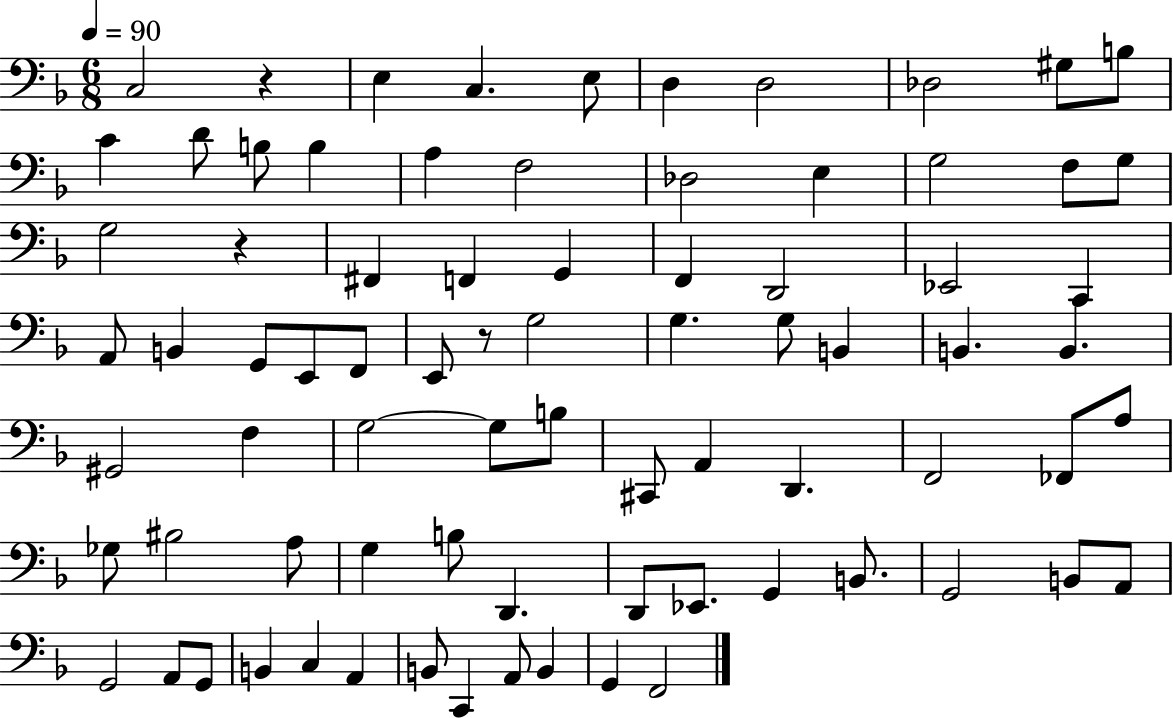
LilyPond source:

{
  \clef bass
  \numericTimeSignature
  \time 6/8
  \key f \major
  \tempo 4 = 90
  c2 r4 | e4 c4. e8 | d4 d2 | des2 gis8 b8 | \break c'4 d'8 b8 b4 | a4 f2 | des2 e4 | g2 f8 g8 | \break g2 r4 | fis,4 f,4 g,4 | f,4 d,2 | ees,2 c,4 | \break a,8 b,4 g,8 e,8 f,8 | e,8 r8 g2 | g4. g8 b,4 | b,4. b,4. | \break gis,2 f4 | g2~ g8 b8 | cis,8 a,4 d,4. | f,2 fes,8 a8 | \break ges8 bis2 a8 | g4 b8 d,4. | d,8 ees,8. g,4 b,8. | g,2 b,8 a,8 | \break g,2 a,8 g,8 | b,4 c4 a,4 | b,8 c,4 a,8 b,4 | g,4 f,2 | \break \bar "|."
}